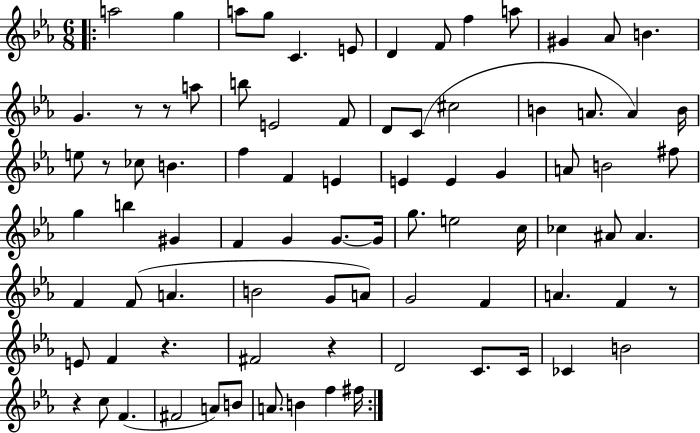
X:1
T:
M:6/8
L:1/8
K:Eb
|: =a4 g2 | =a g C3 =E | D2 F f2 =a | ^G2 A =B3 |
G3 z z =a | =b =E4 F | D (C ^c4 | =B2 =A3/2 =A2) =B/2 |
=e z _c =B3 | f2 F2 =E2 | =E2 =E2 G2 | =A =B4 ^f |
g2 =b2 ^G2 | F2 G2 G3/2- G/2 | g3/2 =e4 c/2 | _c2 ^A ^A3 |
F2 (F =A3 | =B4 G =A) | G4 F2 | =A3 F2 z |
=E F2 z3 | ^F4 z2 | D4 C3/2 C/2 | _C2 =B4 |
z2 c (F3 | ^F4 =A) =B | =A3/2 =B2 f2 ^f/2 :|